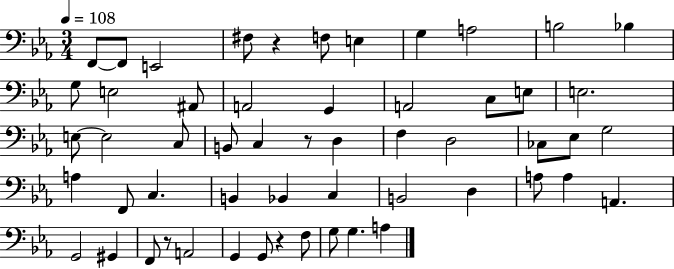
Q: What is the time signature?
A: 3/4